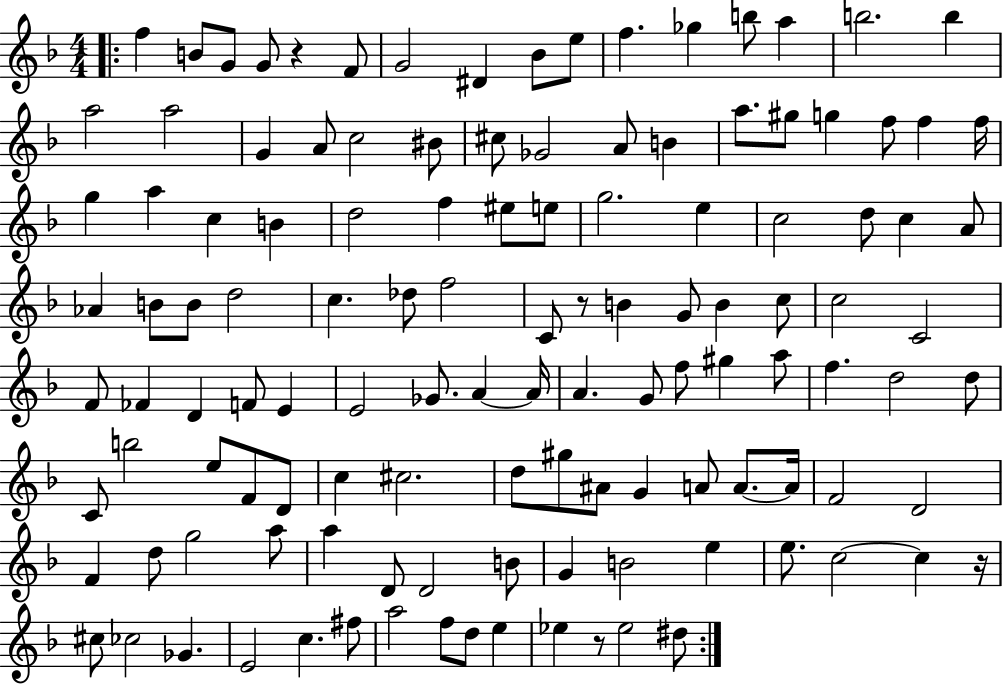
F5/q B4/e G4/e G4/e R/q F4/e G4/h D#4/q Bb4/e E5/e F5/q. Gb5/q B5/e A5/q B5/h. B5/q A5/h A5/h G4/q A4/e C5/h B#4/e C#5/e Gb4/h A4/e B4/q A5/e. G#5/e G5/q F5/e F5/q F5/s G5/q A5/q C5/q B4/q D5/h F5/q E#5/e E5/e G5/h. E5/q C5/h D5/e C5/q A4/e Ab4/q B4/e B4/e D5/h C5/q. Db5/e F5/h C4/e R/e B4/q G4/e B4/q C5/e C5/h C4/h F4/e Fb4/q D4/q F4/e E4/q E4/h Gb4/e. A4/q A4/s A4/q. G4/e F5/e G#5/q A5/e F5/q. D5/h D5/e C4/e B5/h E5/e F4/e D4/e C5/q C#5/h. D5/e G#5/e A#4/e G4/q A4/e A4/e. A4/s F4/h D4/h F4/q D5/e G5/h A5/e A5/q D4/e D4/h B4/e G4/q B4/h E5/q E5/e. C5/h C5/q R/s C#5/e Cb5/h Gb4/q. E4/h C5/q. F#5/e A5/h F5/e D5/e E5/q Eb5/q R/e Eb5/h D#5/e